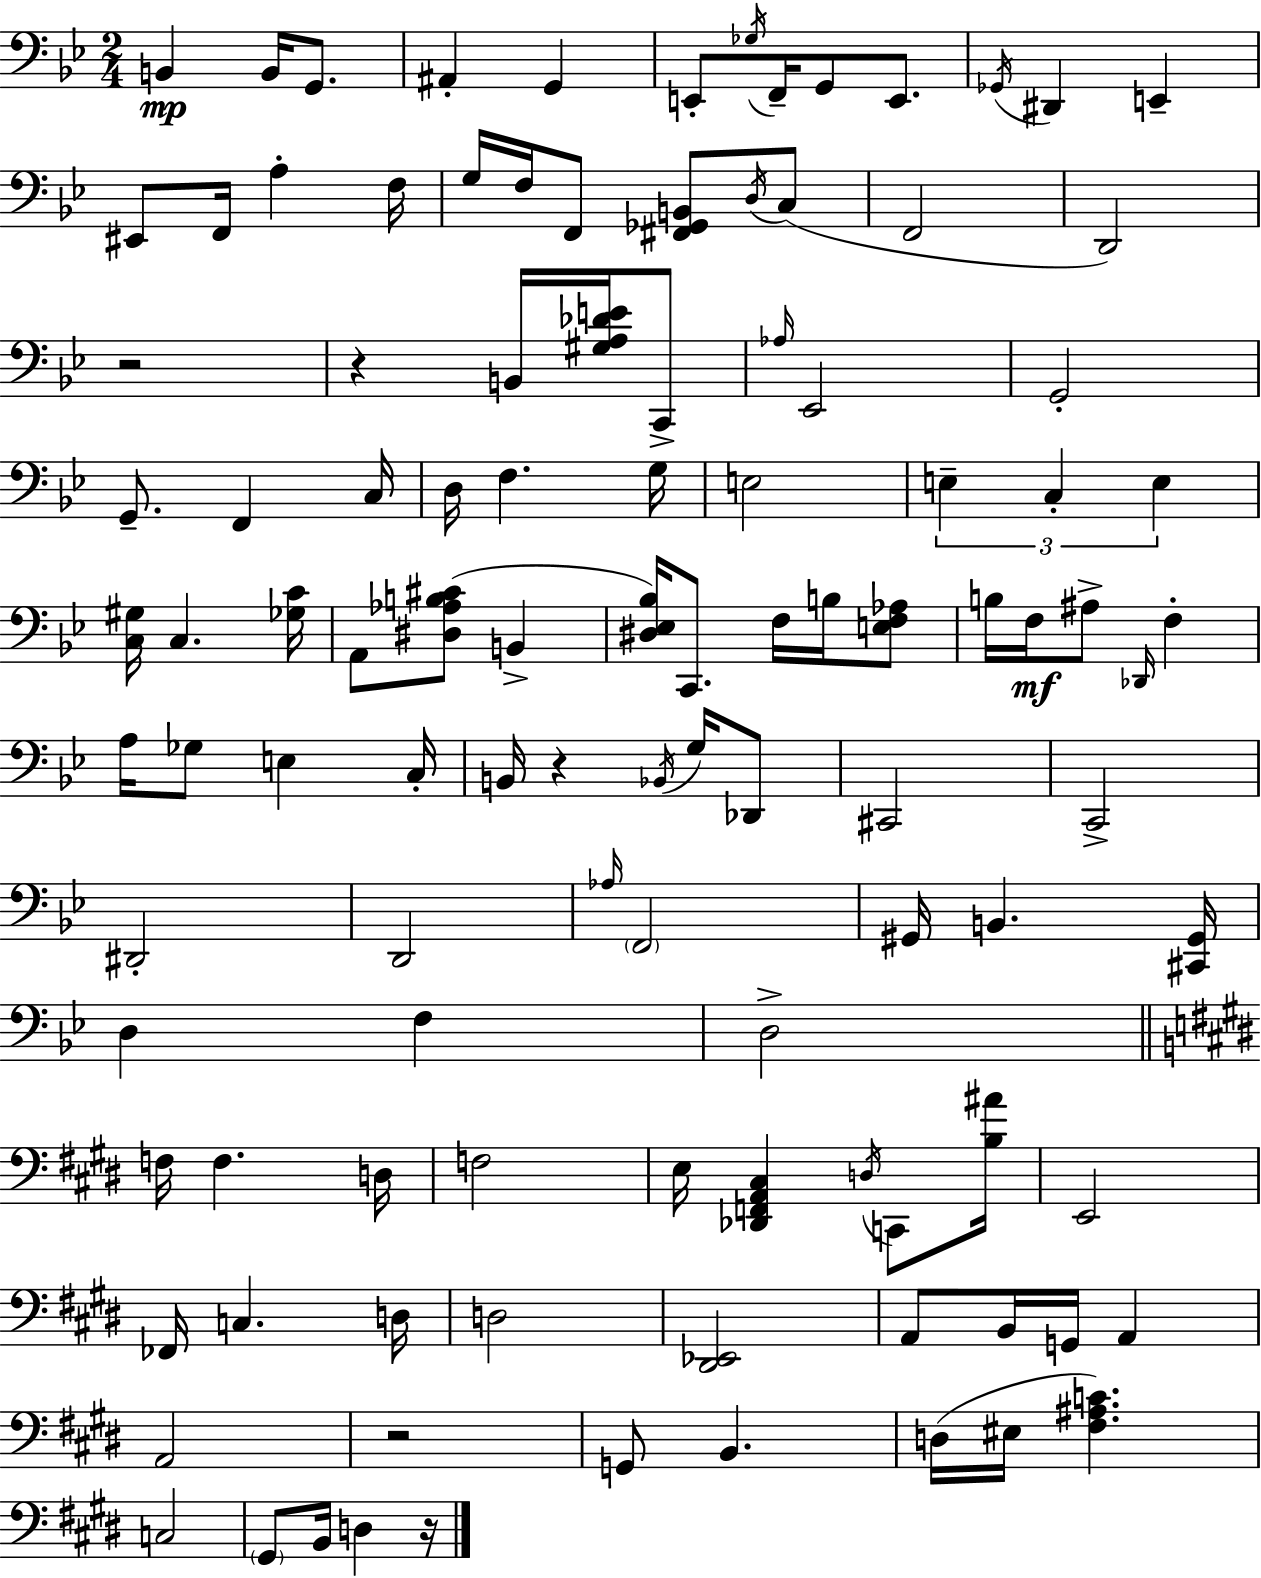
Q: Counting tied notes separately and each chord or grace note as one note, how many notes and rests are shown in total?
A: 111